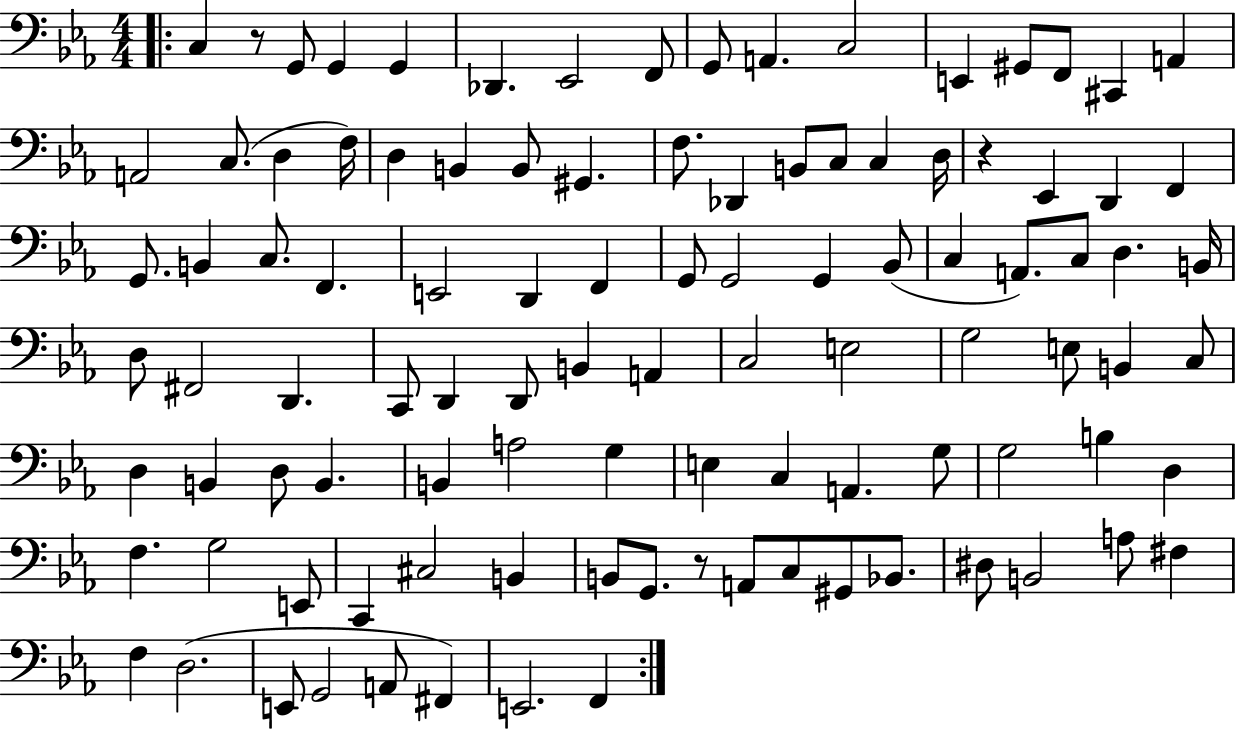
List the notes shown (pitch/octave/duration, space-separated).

C3/q R/e G2/e G2/q G2/q Db2/q. Eb2/h F2/e G2/e A2/q. C3/h E2/q G#2/e F2/e C#2/q A2/q A2/h C3/e. D3/q F3/s D3/q B2/q B2/e G#2/q. F3/e. Db2/q B2/e C3/e C3/q D3/s R/q Eb2/q D2/q F2/q G2/e. B2/q C3/e. F2/q. E2/h D2/q F2/q G2/e G2/h G2/q Bb2/e C3/q A2/e. C3/e D3/q. B2/s D3/e F#2/h D2/q. C2/e D2/q D2/e B2/q A2/q C3/h E3/h G3/h E3/e B2/q C3/e D3/q B2/q D3/e B2/q. B2/q A3/h G3/q E3/q C3/q A2/q. G3/e G3/h B3/q D3/q F3/q. G3/h E2/e C2/q C#3/h B2/q B2/e G2/e. R/e A2/e C3/e G#2/e Bb2/e. D#3/e B2/h A3/e F#3/q F3/q D3/h. E2/e G2/h A2/e F#2/q E2/h. F2/q